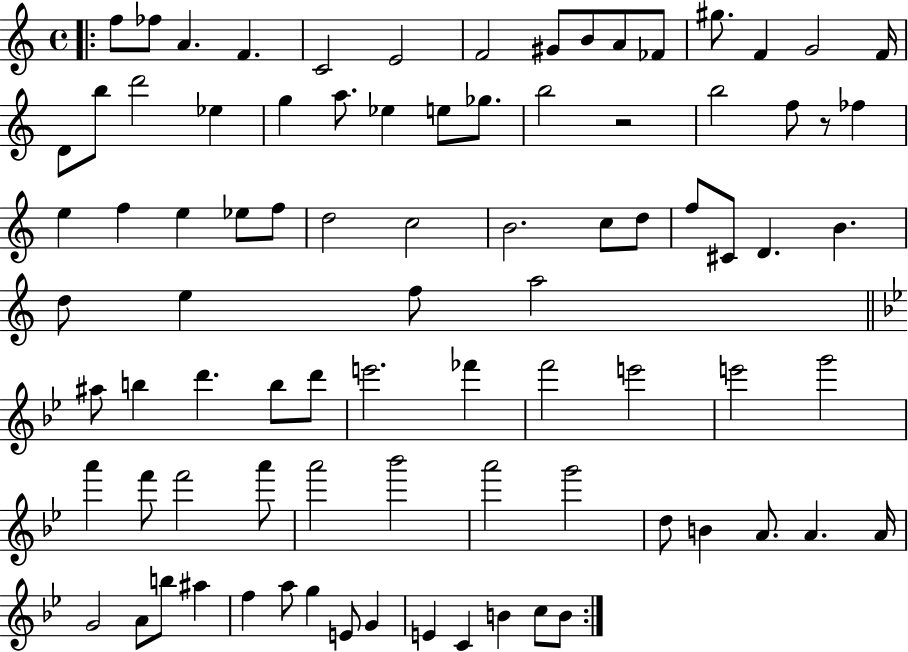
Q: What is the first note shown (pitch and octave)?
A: F5